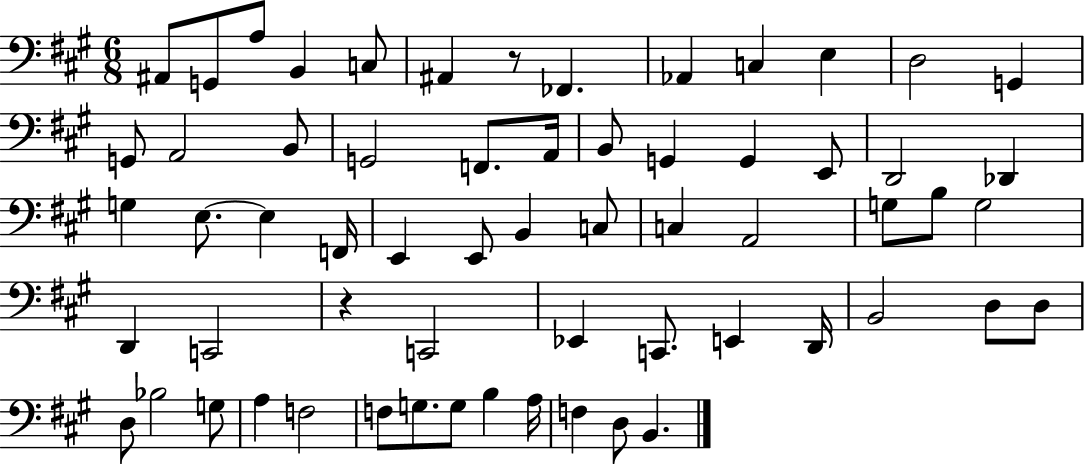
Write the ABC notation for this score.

X:1
T:
M:6/8
L:1/8
K:A clef=bass
^A,, =G,, =A, B,,2 =C, | ^A,,2 z _F,,3 | _A,,2 =C,2 E,2 | D,4 =G,,2 |
=G,, A,,4 B,, | =G,,4 =F,,3/2 A,,/2 | B,, =G,,2 =G,,2 E,, | D,,4 _D,,2 |
=G,2 E,3/2- E,2 =F,,/2 | E,,2 E,, B,,2 =C, | =C,2 A,,4 | =G, B, =G,4 |
D,,2 =C,,4 | z2 =C,,4 | _E,,2 =C,,3/2 =E,,2 D,,/2 | B,,4 D, D, |
D, _B,4 =G, | A,2 =F,4 | =F, =G,3/2 =G, B,2 A,/2 | =F,2 D, B,,3 |]